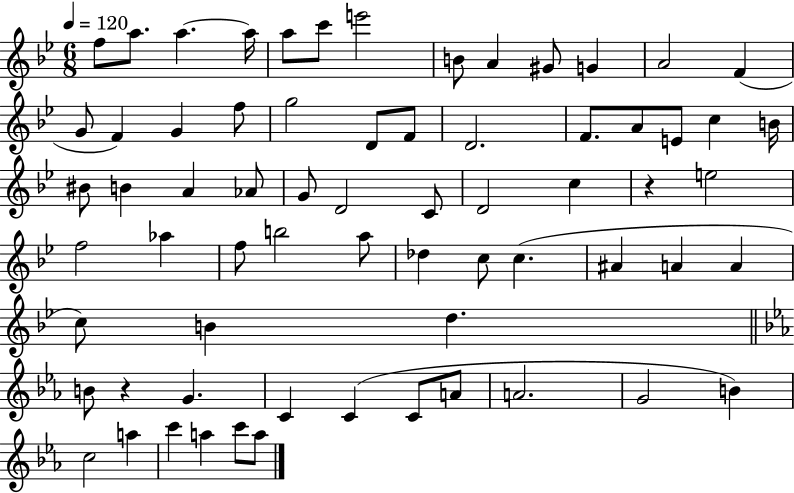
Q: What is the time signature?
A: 6/8